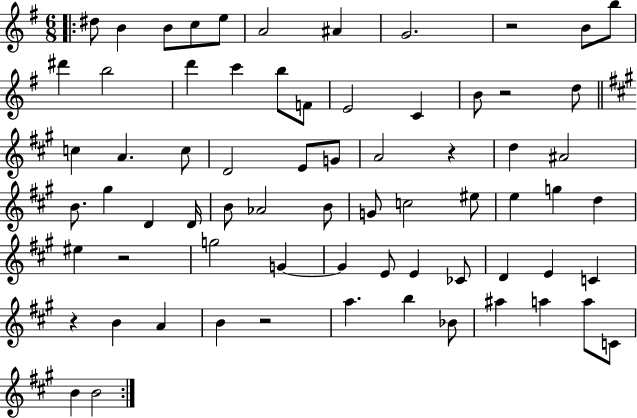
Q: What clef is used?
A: treble